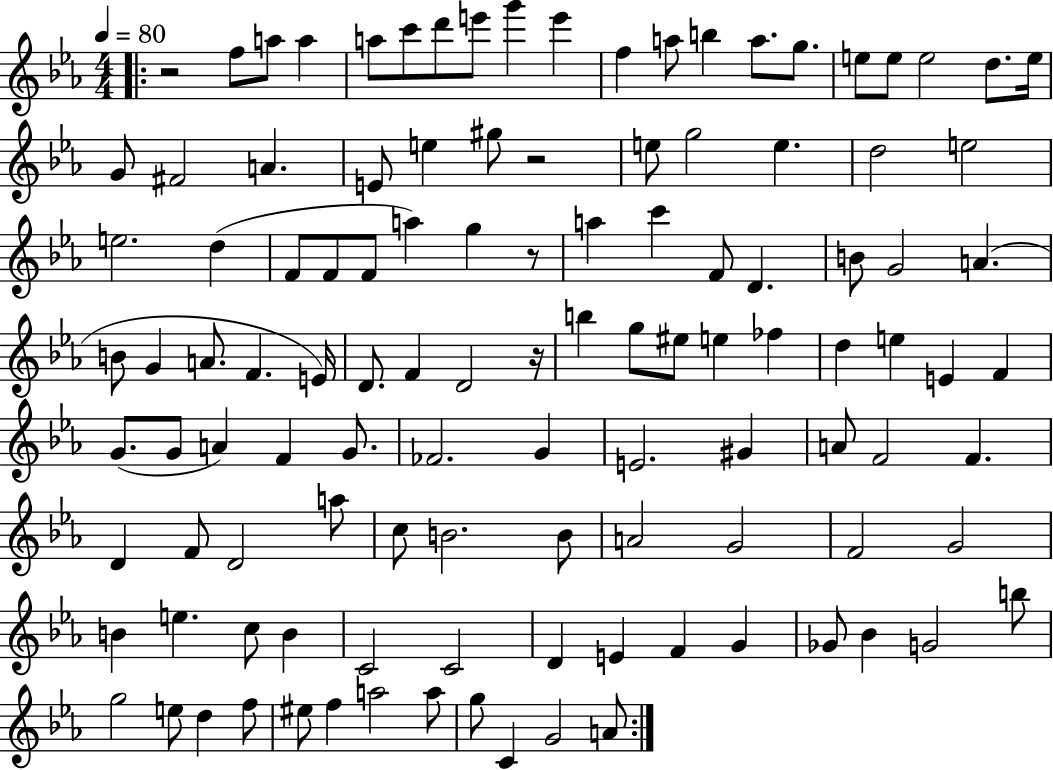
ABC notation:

X:1
T:
M:4/4
L:1/8
Q:1/4=80
K:Eb
|: z4 f =a =a2 | =a c' d' =e' g'2 =e'2 | f2 =a =b2 =a3/2 g3/2 | =e =e =e4 d3/2 =e/2 |
G ^F4 =A3 | =E =e2 ^g z4 | =e g4 =e3 | d4 =e4 |
=e6 (d2 | F F F =a2) g2 z | =a2 c'2 F D3 | =B G4 (=A3 |
=B G2 =A3/2 F3 =E/2) | D3/2 F2 D4 z/2 | =b2 g ^e =e2 _f2 | d2 =e2 =E2 F2 |
(G3/2 G =A2) F2 G3/2 | _F6 G2 | =E6 ^G2 | =A F4 F3 |
D2 F D4 =a | c =B6 =B | =A4 G4 | F4 G4 |
=B2 =e3 c =B2 | C4 C4 | D2 =E2 F2 G2 | _G B2 =G4 =b |
g4 =e d2 f | ^e f2 =a4 =a | g C2 G4 =A :|